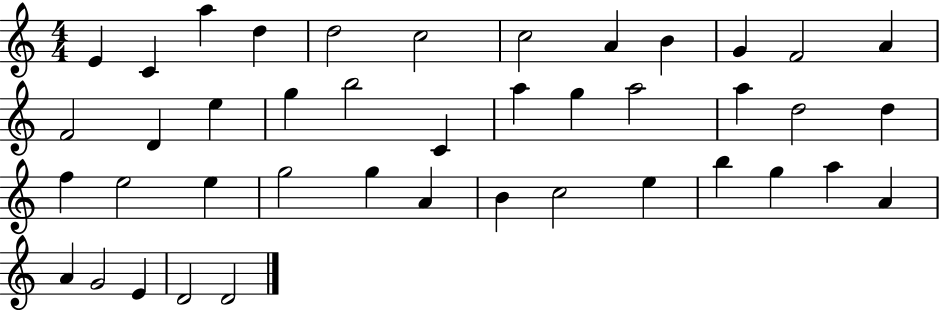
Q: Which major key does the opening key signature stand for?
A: C major